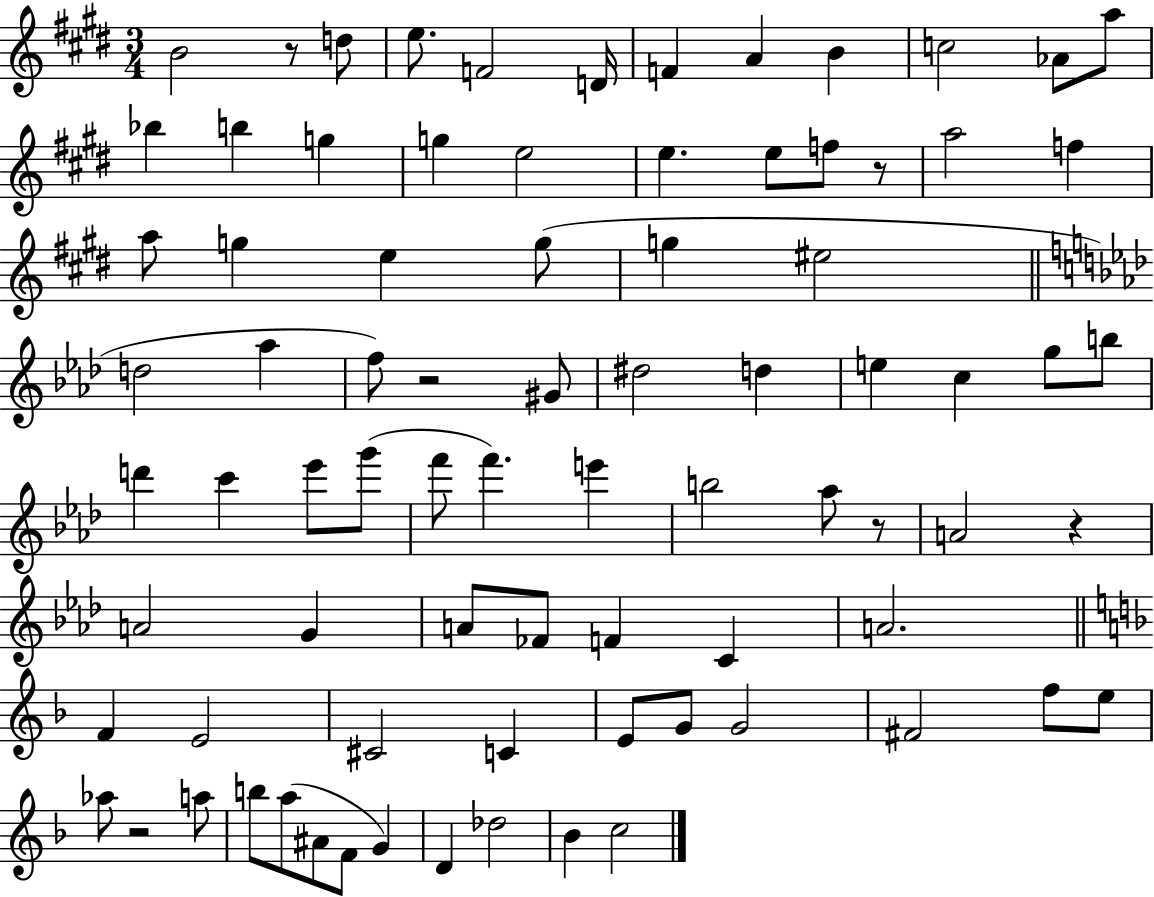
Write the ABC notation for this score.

X:1
T:
M:3/4
L:1/8
K:E
B4 z =d | e3/2 =F4 =D/2 | =F2 A2 B2 | =c4 _A =a |
_b2 =b2 =g2 | =g2 e4 | e3 e =f z | a4 =f2 |
a =g2 e2 (=g | =g2 ^e4 ||
K:Ab
=d4 a2 | f) z4 ^G | ^d4 =d2 | =e2 c2 g =b |
=d'2 c'2 e' (g' | f' f'3) =e'2 | =b4 a z | =A4 z2 |
=A4 G2 | =A _F =F2 C2 | =A6 ||
K:F
F2 E4 | ^C4 =C2 | E G G4 | ^F4 =f e |
_a z4 =a | =b (a ^A F G2) | D2 _d4 | B2 c4 |]